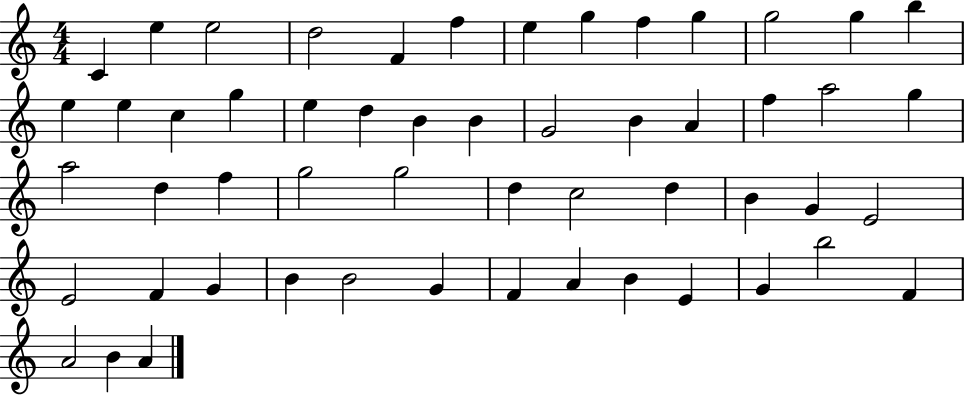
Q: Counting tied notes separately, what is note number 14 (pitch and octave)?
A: E5